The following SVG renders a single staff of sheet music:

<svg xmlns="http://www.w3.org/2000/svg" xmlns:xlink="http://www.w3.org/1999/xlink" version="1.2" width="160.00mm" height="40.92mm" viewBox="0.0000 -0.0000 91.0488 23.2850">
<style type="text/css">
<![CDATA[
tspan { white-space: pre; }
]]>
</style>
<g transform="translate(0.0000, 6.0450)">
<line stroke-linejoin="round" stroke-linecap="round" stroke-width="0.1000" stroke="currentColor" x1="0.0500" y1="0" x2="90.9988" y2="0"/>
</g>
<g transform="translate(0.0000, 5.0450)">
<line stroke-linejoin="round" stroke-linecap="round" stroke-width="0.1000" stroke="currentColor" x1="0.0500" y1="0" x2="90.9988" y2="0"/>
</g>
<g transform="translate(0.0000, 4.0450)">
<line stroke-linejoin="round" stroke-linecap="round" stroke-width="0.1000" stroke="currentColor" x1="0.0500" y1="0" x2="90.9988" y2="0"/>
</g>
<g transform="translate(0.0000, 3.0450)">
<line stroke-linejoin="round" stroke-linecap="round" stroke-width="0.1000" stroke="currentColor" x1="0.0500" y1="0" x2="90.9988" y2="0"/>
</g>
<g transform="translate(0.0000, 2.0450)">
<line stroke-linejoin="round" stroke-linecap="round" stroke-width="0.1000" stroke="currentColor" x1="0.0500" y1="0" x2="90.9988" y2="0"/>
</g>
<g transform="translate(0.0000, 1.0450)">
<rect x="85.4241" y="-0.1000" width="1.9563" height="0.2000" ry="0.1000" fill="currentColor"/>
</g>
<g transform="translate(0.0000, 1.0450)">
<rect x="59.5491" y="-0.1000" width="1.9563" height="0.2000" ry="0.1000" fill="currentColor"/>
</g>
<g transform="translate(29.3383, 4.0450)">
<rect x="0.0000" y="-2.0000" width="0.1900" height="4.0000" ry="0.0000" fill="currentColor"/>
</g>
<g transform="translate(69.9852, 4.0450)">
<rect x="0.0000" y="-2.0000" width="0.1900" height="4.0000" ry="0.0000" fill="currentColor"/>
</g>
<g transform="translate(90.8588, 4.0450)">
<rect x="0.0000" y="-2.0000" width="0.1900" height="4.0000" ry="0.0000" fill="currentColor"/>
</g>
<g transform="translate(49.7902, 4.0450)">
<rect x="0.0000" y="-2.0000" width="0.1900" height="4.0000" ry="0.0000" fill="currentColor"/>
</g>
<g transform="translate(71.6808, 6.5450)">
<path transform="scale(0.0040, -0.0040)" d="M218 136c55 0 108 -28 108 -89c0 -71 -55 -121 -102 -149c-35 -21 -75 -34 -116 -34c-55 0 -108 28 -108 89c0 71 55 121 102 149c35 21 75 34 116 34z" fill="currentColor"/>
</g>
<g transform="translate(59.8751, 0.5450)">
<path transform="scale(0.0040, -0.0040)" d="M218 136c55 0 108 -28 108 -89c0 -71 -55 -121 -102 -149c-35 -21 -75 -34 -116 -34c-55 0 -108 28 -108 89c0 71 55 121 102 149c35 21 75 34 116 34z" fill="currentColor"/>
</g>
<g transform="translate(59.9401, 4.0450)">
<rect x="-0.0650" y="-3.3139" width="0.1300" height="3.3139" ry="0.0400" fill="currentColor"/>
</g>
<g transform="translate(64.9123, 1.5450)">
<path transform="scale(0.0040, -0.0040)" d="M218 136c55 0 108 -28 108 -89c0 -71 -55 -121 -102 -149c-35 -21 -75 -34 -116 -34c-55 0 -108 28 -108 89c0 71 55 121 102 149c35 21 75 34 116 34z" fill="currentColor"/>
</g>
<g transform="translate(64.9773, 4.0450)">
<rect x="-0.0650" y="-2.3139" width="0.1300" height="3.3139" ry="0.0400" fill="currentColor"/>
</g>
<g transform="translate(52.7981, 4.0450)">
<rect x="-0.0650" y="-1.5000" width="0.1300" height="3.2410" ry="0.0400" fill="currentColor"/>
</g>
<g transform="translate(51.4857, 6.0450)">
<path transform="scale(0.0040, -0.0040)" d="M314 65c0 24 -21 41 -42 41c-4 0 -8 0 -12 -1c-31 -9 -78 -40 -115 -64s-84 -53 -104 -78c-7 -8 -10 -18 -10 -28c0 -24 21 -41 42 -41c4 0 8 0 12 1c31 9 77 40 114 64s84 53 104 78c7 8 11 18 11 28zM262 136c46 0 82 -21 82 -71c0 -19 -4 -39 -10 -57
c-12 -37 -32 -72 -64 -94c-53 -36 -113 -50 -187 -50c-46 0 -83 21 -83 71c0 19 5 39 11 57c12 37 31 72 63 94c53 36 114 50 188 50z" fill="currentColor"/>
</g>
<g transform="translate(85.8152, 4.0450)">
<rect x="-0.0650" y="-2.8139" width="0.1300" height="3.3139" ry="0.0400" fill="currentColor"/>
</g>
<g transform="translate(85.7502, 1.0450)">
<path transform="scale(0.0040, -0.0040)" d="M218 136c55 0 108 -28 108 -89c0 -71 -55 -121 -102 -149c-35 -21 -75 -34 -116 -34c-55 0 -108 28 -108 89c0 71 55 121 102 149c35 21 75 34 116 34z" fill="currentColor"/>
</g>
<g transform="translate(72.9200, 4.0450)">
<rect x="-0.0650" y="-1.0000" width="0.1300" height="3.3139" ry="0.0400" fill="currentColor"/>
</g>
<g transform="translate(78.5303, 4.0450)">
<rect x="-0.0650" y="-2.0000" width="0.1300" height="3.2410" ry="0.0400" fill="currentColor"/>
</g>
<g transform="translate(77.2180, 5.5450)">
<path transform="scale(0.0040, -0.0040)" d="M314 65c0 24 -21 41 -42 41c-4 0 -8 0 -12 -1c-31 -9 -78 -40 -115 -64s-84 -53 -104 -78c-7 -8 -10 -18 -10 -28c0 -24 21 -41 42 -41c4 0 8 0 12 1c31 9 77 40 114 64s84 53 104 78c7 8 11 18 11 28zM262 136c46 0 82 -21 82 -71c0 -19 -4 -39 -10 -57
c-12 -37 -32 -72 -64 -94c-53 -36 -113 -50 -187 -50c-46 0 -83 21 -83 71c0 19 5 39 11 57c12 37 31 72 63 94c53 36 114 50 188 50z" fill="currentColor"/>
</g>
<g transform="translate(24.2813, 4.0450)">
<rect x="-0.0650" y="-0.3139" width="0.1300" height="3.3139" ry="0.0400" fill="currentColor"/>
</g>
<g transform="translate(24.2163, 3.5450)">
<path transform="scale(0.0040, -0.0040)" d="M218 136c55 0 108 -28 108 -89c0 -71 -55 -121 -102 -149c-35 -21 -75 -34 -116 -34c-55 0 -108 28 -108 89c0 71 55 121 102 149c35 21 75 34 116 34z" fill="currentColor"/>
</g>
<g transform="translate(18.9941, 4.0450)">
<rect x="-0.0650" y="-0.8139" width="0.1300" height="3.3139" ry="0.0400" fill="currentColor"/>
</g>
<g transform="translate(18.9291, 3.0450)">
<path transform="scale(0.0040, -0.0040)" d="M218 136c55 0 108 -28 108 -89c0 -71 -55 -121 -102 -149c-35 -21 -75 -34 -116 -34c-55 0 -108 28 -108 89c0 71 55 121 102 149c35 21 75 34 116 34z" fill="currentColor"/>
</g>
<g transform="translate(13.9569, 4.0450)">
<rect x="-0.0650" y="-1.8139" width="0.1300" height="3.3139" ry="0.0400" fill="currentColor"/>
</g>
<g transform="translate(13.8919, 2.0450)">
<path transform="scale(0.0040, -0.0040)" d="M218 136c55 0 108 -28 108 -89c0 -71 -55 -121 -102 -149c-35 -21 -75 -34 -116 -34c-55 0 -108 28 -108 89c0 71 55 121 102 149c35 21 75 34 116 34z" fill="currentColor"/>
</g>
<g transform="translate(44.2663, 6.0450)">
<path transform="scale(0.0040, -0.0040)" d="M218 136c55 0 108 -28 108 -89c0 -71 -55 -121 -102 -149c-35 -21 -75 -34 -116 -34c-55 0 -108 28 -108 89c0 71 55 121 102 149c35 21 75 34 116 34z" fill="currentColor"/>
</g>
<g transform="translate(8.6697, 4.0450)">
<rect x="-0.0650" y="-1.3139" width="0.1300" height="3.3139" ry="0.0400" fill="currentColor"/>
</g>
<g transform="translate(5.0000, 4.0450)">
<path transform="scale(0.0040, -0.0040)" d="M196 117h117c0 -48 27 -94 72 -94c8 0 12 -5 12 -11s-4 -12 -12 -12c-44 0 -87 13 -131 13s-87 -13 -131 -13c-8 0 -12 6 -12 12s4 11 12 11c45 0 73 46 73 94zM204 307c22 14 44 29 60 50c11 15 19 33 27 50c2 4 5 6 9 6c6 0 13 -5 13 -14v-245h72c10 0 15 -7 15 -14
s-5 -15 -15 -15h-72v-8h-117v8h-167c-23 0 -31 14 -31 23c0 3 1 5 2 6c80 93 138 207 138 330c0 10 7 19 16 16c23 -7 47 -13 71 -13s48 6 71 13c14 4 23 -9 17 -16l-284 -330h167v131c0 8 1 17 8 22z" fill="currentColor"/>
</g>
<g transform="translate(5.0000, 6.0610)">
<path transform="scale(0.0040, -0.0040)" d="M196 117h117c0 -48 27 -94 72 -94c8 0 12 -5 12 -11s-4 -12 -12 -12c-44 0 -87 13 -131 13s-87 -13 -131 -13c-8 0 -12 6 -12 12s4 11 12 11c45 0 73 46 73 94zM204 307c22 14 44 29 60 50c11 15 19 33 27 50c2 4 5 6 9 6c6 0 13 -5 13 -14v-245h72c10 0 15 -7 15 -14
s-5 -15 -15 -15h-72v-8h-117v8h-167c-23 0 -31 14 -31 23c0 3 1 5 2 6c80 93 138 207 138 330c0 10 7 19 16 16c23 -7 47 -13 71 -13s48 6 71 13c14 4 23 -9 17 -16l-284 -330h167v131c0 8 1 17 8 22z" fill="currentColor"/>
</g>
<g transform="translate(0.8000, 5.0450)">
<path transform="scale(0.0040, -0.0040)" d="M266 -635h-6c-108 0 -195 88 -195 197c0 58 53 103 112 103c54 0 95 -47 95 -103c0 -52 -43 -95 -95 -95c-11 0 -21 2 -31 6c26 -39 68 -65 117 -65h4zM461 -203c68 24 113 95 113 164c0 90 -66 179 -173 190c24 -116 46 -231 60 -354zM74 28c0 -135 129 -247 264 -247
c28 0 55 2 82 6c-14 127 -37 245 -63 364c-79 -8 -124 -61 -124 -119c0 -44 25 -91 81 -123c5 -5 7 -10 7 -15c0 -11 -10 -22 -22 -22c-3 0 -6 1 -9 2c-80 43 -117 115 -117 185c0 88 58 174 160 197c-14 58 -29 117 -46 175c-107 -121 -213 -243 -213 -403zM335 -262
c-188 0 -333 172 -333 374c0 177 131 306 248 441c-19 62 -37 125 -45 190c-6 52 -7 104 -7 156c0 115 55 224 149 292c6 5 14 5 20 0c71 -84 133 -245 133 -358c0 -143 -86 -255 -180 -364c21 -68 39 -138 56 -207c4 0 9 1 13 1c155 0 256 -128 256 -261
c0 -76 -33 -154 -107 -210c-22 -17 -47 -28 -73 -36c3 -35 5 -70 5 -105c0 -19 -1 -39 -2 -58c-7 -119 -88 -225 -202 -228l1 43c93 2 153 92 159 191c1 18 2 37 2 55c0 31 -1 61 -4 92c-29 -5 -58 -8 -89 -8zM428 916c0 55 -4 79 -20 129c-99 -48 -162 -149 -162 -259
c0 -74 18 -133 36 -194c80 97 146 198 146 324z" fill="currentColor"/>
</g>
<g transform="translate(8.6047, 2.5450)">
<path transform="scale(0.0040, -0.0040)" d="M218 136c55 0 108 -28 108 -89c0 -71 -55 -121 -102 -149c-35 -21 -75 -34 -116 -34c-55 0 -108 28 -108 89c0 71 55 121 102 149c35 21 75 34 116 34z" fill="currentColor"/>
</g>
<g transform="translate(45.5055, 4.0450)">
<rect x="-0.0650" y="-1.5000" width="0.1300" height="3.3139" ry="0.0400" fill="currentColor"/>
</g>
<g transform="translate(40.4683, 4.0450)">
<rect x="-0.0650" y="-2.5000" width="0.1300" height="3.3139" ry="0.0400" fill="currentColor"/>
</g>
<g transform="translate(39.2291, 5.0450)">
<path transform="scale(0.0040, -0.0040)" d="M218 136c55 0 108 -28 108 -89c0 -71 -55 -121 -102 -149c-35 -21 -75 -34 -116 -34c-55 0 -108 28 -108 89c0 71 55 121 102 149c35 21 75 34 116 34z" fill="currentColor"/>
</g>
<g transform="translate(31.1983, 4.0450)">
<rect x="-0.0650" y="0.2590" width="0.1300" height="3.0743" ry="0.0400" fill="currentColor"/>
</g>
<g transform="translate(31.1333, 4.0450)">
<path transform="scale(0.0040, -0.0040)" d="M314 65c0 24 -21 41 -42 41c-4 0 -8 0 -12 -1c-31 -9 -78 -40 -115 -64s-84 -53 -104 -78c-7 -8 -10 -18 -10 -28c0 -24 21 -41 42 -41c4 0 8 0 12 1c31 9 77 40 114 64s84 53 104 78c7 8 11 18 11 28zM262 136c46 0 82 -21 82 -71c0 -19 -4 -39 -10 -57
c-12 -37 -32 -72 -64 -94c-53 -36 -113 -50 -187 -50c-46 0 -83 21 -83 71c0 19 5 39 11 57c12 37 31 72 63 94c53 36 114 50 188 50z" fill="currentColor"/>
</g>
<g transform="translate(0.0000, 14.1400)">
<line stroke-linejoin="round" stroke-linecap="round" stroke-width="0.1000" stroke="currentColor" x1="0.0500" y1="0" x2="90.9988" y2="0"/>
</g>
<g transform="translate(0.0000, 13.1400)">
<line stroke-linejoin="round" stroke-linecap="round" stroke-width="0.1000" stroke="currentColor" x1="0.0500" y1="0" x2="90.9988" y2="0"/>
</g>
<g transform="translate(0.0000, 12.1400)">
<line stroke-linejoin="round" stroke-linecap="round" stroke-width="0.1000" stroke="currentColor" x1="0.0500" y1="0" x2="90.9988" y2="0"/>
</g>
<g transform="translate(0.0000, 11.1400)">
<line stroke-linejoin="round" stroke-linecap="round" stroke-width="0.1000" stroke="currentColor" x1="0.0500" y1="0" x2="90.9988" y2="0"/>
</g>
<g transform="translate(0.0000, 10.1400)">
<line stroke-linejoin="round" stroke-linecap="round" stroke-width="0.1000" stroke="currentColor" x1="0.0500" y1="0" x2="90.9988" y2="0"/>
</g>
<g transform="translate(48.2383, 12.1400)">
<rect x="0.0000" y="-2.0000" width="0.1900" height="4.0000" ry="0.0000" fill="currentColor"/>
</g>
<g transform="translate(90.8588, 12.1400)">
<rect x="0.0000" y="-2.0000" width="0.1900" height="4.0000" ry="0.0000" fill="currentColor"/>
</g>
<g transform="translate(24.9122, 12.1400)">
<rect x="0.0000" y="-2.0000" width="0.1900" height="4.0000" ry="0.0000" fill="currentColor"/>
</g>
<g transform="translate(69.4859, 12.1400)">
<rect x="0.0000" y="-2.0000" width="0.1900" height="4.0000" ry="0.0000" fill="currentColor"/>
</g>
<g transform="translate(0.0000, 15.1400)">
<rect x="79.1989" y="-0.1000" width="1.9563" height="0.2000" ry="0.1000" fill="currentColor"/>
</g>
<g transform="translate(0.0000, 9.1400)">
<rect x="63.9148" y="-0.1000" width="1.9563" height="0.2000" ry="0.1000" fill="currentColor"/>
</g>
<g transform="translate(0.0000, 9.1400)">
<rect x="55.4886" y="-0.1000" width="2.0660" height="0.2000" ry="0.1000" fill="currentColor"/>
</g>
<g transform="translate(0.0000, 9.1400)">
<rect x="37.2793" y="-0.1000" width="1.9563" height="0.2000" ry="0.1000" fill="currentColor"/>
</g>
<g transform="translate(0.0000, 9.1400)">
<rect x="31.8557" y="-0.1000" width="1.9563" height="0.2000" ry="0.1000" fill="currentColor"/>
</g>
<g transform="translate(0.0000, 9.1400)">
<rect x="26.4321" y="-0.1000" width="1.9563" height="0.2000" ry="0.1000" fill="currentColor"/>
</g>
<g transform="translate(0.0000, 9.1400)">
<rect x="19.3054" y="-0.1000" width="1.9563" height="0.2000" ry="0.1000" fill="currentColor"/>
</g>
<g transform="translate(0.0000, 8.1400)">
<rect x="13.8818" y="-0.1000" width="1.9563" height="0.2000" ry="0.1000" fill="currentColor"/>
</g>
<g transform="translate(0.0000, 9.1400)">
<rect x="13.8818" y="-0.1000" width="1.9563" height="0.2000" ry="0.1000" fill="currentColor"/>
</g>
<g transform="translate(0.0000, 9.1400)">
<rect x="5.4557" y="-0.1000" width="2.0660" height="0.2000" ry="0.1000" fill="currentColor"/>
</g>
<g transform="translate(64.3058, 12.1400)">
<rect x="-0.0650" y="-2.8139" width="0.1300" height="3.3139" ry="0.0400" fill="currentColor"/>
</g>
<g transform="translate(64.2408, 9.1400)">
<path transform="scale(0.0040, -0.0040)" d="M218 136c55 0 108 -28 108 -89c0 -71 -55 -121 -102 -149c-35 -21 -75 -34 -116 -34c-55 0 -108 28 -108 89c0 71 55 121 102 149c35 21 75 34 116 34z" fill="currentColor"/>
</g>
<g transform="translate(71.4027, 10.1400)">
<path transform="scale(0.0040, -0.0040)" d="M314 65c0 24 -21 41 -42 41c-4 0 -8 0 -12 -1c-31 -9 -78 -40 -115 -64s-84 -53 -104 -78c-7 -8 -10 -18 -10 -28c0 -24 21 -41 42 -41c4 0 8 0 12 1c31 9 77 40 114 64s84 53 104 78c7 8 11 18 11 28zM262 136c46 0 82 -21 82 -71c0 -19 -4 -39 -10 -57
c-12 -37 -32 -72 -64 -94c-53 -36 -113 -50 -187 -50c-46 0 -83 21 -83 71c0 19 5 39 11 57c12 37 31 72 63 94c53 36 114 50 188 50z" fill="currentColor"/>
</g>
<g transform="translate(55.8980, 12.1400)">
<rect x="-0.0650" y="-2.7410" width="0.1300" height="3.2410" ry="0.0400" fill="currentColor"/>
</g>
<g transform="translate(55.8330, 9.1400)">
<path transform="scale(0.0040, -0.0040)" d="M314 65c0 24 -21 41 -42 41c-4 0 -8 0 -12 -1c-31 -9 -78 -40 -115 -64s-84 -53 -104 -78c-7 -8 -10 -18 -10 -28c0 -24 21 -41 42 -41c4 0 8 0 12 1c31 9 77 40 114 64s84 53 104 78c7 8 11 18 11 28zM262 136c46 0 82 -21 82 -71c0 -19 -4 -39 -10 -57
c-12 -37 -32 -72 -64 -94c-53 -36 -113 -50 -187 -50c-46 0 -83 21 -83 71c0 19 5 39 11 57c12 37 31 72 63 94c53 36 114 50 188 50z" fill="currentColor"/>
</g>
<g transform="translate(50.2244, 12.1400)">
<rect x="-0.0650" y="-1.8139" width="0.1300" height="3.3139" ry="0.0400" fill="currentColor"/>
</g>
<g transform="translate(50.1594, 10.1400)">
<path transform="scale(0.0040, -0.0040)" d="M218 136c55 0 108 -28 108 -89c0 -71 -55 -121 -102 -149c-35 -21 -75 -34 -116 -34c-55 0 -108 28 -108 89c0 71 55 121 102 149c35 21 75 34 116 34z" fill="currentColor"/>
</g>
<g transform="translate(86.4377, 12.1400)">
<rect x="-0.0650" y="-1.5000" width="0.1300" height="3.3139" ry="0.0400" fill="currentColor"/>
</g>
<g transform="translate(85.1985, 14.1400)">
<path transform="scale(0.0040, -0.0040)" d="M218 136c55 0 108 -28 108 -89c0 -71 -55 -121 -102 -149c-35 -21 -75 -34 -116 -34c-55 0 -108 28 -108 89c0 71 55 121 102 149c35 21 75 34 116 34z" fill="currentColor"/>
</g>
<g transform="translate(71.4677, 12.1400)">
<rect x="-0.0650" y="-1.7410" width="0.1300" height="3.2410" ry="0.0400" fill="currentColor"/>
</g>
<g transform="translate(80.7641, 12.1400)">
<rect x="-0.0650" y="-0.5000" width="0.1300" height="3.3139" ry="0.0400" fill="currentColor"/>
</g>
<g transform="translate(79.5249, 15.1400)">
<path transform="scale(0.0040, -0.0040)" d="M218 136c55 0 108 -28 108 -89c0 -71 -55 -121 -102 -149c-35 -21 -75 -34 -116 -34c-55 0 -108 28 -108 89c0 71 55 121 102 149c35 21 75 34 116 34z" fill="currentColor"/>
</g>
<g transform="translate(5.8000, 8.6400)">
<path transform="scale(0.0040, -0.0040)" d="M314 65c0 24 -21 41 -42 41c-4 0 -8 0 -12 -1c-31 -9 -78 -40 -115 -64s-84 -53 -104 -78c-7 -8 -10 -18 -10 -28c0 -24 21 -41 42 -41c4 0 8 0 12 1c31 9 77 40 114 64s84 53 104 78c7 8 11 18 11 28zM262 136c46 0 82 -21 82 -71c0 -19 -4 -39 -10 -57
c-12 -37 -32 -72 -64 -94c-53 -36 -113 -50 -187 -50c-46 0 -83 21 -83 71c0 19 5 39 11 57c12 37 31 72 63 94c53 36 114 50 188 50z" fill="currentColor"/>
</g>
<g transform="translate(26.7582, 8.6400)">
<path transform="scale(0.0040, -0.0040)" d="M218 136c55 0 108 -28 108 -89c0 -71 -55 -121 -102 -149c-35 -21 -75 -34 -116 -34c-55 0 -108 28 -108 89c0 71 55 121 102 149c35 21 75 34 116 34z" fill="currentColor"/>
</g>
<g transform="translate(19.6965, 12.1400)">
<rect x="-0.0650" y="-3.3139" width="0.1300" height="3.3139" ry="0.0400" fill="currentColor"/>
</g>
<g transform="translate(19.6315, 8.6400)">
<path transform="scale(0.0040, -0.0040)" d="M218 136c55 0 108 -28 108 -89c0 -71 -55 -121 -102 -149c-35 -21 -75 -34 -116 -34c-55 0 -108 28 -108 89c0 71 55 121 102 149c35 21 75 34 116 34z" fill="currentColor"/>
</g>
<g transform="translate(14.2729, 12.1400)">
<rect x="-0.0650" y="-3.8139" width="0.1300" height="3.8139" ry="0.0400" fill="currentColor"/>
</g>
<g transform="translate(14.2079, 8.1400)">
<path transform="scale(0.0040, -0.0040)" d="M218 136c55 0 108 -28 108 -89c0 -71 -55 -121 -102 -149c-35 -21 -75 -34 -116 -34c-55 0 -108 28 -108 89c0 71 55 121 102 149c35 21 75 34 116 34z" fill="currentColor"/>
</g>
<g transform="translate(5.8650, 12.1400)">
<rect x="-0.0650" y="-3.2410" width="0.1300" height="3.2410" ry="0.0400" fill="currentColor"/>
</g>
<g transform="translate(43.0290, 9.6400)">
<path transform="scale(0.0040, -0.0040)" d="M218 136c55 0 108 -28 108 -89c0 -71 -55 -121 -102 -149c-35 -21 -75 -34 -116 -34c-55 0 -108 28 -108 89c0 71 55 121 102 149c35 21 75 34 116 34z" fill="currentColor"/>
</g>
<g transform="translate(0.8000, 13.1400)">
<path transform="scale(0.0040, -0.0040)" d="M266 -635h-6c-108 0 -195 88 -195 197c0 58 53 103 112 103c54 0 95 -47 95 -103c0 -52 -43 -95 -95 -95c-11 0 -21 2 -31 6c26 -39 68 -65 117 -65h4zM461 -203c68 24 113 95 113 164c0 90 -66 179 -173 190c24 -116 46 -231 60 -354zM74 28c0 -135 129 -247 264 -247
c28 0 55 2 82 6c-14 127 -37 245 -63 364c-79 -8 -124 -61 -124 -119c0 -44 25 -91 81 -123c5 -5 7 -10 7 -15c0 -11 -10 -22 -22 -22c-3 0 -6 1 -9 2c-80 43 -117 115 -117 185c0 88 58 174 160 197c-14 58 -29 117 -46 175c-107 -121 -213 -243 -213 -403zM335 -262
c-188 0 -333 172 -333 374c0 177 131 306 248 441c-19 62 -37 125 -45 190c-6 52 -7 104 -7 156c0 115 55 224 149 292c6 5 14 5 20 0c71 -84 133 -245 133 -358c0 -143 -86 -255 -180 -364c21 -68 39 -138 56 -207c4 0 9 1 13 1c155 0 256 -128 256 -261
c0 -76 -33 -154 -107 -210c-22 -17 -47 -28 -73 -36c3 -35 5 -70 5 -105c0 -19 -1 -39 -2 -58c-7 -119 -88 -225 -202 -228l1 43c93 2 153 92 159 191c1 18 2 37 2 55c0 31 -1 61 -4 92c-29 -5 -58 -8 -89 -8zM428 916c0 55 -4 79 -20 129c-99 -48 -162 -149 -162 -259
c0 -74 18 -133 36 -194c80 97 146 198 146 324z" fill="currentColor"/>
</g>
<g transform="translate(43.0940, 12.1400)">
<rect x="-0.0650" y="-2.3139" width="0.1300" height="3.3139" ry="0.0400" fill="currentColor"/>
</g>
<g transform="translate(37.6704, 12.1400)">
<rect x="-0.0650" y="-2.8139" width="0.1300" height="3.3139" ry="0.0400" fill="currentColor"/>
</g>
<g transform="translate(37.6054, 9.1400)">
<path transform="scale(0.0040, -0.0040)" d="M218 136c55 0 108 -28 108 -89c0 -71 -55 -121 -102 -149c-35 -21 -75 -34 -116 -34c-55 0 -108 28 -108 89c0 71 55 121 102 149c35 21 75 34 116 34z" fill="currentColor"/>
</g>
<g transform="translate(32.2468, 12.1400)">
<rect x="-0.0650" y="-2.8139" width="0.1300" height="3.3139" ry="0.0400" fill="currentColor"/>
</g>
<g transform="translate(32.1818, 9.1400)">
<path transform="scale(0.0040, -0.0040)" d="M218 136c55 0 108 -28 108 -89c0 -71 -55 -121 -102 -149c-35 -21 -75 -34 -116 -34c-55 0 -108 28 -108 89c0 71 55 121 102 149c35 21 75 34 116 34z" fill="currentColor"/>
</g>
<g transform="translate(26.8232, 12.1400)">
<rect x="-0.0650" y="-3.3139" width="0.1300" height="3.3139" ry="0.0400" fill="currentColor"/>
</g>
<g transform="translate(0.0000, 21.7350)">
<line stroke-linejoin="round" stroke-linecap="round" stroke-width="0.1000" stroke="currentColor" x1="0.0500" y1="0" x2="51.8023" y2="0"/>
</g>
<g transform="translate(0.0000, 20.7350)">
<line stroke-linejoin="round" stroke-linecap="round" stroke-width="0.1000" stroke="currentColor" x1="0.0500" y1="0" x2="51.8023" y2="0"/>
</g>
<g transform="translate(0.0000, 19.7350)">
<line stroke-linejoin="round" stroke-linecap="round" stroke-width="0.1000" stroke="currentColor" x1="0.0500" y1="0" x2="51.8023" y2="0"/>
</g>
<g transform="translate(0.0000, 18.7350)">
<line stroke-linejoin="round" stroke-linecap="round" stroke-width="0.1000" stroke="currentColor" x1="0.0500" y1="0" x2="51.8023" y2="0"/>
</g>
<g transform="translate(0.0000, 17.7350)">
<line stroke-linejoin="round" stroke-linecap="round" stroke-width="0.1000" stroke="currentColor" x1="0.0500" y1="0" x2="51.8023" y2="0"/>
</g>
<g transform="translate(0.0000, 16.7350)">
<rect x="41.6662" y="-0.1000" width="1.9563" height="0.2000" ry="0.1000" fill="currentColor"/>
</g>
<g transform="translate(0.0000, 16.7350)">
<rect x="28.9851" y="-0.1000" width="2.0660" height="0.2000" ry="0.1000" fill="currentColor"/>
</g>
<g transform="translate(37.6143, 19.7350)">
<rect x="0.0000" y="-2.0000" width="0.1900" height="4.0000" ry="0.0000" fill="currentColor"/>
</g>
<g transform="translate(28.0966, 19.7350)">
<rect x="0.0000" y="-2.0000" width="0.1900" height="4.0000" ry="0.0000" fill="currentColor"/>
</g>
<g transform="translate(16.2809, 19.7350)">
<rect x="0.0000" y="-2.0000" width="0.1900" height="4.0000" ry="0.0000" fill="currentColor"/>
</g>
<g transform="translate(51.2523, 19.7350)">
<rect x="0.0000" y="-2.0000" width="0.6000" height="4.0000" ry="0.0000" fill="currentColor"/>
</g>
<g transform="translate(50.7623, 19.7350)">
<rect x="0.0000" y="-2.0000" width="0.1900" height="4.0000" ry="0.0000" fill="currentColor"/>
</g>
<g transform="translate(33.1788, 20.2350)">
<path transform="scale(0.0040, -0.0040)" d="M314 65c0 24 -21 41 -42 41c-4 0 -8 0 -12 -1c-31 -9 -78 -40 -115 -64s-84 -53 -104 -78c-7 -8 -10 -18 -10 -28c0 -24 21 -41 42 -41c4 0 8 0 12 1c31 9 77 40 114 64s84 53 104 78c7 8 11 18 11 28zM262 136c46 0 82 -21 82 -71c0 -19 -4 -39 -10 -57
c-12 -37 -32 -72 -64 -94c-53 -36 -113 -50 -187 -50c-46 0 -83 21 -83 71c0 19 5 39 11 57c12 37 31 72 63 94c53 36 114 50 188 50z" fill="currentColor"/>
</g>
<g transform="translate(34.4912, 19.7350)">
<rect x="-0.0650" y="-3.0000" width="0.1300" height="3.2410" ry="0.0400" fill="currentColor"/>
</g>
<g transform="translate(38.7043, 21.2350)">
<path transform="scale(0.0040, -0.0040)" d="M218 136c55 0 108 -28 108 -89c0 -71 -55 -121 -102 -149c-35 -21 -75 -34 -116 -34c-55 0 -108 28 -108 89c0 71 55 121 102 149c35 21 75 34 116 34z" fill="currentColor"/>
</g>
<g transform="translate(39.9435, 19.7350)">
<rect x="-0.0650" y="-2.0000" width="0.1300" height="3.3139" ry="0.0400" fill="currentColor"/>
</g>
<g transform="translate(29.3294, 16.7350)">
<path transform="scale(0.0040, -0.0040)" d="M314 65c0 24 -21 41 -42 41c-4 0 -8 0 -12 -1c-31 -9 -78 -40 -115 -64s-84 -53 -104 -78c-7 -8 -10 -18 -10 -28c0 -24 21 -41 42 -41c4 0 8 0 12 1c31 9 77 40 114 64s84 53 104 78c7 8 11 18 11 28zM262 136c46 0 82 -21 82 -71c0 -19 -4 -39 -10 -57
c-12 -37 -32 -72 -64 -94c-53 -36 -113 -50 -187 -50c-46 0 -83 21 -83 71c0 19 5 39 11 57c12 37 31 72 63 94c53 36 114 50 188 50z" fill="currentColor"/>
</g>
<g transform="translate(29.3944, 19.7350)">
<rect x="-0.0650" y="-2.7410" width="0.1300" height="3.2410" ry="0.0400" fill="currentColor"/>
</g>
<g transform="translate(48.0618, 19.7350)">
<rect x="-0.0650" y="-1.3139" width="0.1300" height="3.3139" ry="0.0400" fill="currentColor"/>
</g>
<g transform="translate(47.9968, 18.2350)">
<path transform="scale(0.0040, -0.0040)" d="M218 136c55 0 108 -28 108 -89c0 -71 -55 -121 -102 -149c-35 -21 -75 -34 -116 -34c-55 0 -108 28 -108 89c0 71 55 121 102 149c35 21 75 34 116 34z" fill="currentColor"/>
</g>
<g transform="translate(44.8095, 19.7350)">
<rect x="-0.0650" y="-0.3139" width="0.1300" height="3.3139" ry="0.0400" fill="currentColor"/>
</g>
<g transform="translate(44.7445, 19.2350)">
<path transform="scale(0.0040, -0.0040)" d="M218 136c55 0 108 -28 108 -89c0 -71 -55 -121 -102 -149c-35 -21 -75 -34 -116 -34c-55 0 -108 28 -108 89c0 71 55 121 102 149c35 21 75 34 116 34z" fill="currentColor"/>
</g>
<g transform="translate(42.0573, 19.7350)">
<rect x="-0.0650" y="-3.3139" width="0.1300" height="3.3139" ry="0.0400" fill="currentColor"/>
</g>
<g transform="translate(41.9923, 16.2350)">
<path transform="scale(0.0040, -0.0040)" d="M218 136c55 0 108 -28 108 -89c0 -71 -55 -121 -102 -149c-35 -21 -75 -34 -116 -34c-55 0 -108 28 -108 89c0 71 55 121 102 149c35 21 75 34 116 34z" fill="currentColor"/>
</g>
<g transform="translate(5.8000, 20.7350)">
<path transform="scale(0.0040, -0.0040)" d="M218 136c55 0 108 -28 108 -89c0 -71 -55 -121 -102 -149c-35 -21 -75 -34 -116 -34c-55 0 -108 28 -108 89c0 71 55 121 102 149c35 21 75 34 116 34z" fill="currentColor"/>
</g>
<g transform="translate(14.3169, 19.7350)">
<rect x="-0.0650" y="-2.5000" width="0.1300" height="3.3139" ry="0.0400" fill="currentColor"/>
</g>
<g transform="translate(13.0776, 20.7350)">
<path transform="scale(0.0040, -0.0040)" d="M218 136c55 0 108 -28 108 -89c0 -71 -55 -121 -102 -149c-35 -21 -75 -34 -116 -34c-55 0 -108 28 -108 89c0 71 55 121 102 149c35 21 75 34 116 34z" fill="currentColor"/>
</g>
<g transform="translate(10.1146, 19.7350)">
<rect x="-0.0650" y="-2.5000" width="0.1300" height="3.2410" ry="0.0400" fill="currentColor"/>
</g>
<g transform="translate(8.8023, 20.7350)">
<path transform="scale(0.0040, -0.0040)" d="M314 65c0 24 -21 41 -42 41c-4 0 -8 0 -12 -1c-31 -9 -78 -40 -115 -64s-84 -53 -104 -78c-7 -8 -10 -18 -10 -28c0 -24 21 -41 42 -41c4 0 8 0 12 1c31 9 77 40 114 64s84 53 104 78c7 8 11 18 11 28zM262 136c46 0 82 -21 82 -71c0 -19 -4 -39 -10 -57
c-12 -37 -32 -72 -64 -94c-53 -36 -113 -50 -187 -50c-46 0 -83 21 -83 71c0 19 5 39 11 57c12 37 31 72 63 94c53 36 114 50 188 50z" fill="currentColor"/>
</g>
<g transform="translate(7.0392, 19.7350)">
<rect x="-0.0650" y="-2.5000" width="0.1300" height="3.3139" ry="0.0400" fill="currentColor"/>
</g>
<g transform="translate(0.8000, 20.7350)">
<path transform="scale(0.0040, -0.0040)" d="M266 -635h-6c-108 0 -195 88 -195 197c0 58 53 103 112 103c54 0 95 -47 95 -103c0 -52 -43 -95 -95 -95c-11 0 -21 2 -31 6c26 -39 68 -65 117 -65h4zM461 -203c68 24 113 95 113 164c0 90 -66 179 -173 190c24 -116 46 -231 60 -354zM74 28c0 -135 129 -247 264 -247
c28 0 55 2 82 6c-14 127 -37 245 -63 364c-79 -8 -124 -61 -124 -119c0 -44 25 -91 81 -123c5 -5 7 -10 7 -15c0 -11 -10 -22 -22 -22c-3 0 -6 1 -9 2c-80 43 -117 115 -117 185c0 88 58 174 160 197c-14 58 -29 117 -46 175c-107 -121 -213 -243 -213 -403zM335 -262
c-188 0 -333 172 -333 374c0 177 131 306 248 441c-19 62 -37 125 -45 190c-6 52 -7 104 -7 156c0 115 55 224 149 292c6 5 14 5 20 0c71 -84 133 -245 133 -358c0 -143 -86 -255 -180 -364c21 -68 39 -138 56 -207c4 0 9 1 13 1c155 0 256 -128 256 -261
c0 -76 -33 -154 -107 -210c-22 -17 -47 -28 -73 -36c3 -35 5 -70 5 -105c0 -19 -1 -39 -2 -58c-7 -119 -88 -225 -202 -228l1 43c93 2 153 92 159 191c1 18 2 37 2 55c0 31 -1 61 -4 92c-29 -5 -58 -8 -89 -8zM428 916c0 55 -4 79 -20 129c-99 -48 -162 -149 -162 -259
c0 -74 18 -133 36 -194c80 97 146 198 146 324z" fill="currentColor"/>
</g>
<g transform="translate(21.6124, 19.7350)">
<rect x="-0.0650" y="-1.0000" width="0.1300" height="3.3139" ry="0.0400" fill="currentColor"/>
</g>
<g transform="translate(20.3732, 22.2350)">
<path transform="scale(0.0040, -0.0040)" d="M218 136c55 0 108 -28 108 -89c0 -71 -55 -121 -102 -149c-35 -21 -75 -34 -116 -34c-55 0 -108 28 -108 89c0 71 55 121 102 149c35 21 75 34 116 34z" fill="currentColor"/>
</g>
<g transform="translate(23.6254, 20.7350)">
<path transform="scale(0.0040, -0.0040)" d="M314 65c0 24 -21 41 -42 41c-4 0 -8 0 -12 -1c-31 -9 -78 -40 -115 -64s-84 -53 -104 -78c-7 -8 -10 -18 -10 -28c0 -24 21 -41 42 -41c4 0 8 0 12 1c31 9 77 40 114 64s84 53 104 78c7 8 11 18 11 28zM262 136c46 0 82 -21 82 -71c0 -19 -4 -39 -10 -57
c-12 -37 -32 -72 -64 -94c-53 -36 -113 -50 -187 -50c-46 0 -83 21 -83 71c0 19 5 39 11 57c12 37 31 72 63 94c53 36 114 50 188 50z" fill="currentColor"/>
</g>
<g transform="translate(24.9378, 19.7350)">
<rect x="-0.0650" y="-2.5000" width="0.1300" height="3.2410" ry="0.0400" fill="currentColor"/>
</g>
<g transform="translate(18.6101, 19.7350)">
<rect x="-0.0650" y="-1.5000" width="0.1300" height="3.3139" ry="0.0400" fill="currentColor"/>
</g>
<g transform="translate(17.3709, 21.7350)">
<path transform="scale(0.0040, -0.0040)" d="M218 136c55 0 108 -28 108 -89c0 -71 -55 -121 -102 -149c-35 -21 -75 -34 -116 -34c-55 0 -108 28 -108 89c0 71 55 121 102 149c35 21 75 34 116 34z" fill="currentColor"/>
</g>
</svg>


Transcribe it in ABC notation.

X:1
T:
M:4/4
L:1/8
K:C
e2 f2 d2 c2 | B4 G2 E2 | E4 b2 g2 | D2 F4 a2 |
b4 c'2 b2 | b2 a2 a2 g2 | f2 a4 a2 | f4 C2 E2 |
G2 G4 G2 | E2 D2 G4 | a4 A4 | F2 b2 c2 e2 |]